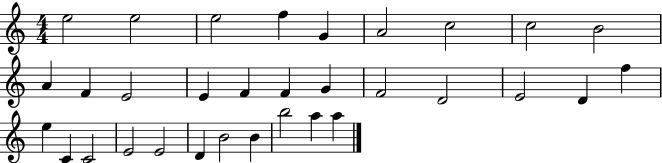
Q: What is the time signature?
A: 4/4